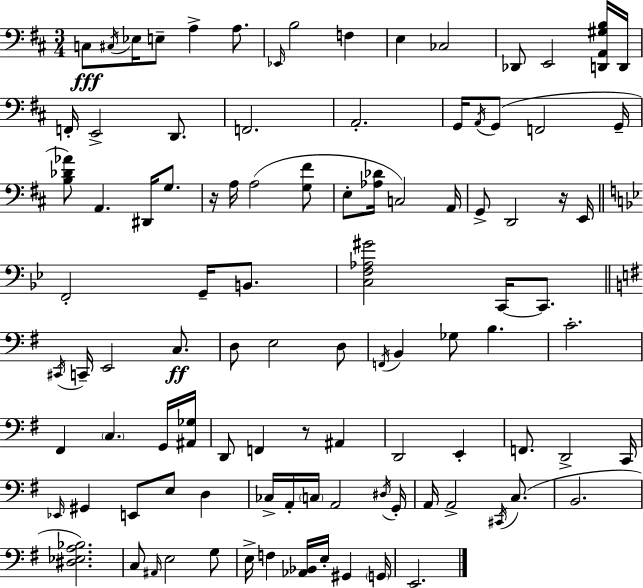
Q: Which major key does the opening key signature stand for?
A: D major